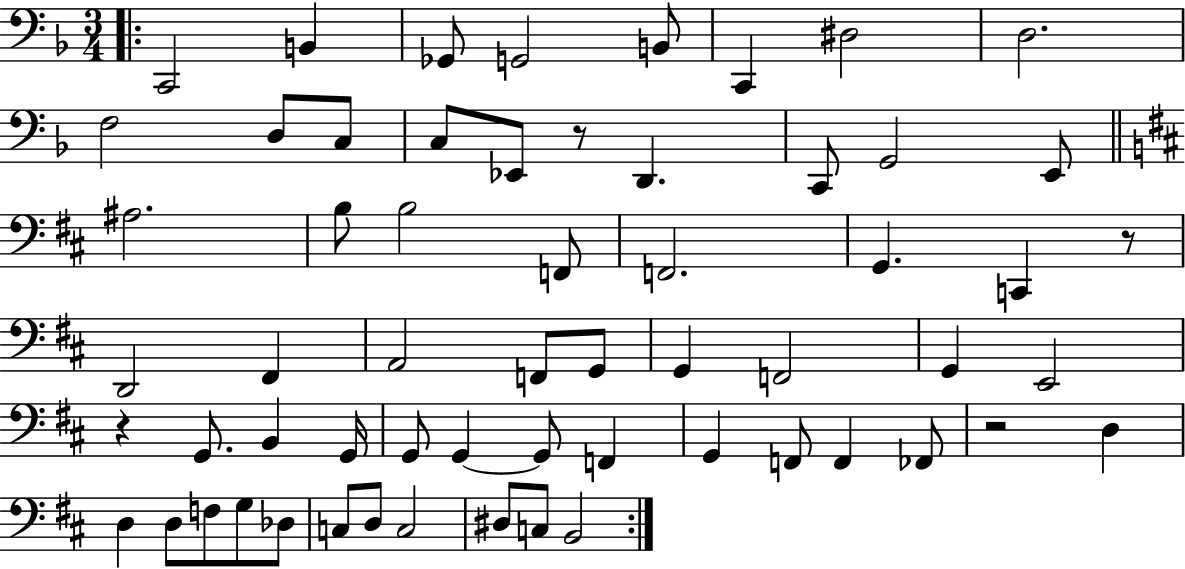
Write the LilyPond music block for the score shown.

{
  \clef bass
  \numericTimeSignature
  \time 3/4
  \key f \major
  \repeat volta 2 { \bar ".|:" c,2 b,4 | ges,8 g,2 b,8 | c,4 dis2 | d2. | \break f2 d8 c8 | c8 ees,8 r8 d,4. | c,8 g,2 e,8 | \bar "||" \break \key b \minor ais2. | b8 b2 f,8 | f,2. | g,4. c,4 r8 | \break d,2 fis,4 | a,2 f,8 g,8 | g,4 f,2 | g,4 e,2 | \break r4 g,8. b,4 g,16 | g,8 g,4~ g,8 f,4 | g,4 f,8 f,4 fes,8 | r2 d4 | \break d4 d8 f8 g8 des8 | c8 d8 c2 | dis8 c8 b,2 | }
}